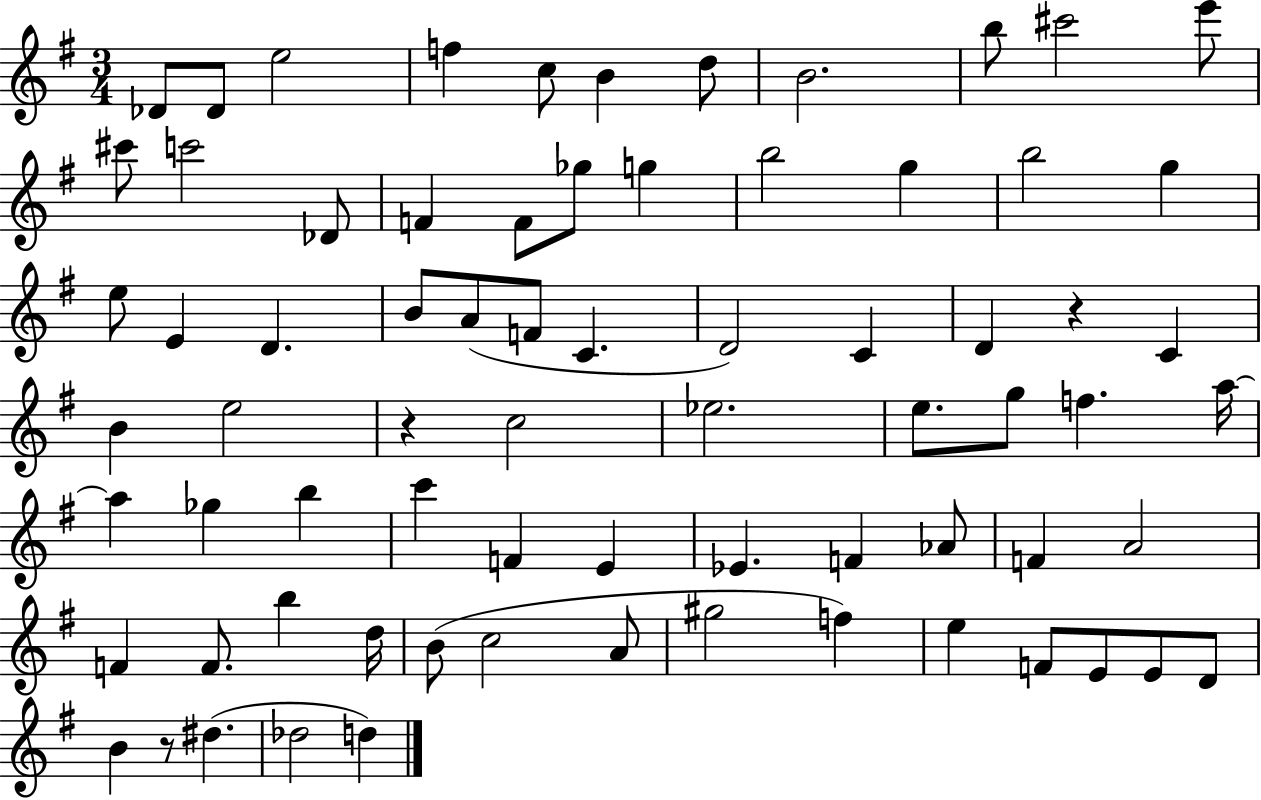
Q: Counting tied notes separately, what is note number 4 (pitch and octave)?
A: F5